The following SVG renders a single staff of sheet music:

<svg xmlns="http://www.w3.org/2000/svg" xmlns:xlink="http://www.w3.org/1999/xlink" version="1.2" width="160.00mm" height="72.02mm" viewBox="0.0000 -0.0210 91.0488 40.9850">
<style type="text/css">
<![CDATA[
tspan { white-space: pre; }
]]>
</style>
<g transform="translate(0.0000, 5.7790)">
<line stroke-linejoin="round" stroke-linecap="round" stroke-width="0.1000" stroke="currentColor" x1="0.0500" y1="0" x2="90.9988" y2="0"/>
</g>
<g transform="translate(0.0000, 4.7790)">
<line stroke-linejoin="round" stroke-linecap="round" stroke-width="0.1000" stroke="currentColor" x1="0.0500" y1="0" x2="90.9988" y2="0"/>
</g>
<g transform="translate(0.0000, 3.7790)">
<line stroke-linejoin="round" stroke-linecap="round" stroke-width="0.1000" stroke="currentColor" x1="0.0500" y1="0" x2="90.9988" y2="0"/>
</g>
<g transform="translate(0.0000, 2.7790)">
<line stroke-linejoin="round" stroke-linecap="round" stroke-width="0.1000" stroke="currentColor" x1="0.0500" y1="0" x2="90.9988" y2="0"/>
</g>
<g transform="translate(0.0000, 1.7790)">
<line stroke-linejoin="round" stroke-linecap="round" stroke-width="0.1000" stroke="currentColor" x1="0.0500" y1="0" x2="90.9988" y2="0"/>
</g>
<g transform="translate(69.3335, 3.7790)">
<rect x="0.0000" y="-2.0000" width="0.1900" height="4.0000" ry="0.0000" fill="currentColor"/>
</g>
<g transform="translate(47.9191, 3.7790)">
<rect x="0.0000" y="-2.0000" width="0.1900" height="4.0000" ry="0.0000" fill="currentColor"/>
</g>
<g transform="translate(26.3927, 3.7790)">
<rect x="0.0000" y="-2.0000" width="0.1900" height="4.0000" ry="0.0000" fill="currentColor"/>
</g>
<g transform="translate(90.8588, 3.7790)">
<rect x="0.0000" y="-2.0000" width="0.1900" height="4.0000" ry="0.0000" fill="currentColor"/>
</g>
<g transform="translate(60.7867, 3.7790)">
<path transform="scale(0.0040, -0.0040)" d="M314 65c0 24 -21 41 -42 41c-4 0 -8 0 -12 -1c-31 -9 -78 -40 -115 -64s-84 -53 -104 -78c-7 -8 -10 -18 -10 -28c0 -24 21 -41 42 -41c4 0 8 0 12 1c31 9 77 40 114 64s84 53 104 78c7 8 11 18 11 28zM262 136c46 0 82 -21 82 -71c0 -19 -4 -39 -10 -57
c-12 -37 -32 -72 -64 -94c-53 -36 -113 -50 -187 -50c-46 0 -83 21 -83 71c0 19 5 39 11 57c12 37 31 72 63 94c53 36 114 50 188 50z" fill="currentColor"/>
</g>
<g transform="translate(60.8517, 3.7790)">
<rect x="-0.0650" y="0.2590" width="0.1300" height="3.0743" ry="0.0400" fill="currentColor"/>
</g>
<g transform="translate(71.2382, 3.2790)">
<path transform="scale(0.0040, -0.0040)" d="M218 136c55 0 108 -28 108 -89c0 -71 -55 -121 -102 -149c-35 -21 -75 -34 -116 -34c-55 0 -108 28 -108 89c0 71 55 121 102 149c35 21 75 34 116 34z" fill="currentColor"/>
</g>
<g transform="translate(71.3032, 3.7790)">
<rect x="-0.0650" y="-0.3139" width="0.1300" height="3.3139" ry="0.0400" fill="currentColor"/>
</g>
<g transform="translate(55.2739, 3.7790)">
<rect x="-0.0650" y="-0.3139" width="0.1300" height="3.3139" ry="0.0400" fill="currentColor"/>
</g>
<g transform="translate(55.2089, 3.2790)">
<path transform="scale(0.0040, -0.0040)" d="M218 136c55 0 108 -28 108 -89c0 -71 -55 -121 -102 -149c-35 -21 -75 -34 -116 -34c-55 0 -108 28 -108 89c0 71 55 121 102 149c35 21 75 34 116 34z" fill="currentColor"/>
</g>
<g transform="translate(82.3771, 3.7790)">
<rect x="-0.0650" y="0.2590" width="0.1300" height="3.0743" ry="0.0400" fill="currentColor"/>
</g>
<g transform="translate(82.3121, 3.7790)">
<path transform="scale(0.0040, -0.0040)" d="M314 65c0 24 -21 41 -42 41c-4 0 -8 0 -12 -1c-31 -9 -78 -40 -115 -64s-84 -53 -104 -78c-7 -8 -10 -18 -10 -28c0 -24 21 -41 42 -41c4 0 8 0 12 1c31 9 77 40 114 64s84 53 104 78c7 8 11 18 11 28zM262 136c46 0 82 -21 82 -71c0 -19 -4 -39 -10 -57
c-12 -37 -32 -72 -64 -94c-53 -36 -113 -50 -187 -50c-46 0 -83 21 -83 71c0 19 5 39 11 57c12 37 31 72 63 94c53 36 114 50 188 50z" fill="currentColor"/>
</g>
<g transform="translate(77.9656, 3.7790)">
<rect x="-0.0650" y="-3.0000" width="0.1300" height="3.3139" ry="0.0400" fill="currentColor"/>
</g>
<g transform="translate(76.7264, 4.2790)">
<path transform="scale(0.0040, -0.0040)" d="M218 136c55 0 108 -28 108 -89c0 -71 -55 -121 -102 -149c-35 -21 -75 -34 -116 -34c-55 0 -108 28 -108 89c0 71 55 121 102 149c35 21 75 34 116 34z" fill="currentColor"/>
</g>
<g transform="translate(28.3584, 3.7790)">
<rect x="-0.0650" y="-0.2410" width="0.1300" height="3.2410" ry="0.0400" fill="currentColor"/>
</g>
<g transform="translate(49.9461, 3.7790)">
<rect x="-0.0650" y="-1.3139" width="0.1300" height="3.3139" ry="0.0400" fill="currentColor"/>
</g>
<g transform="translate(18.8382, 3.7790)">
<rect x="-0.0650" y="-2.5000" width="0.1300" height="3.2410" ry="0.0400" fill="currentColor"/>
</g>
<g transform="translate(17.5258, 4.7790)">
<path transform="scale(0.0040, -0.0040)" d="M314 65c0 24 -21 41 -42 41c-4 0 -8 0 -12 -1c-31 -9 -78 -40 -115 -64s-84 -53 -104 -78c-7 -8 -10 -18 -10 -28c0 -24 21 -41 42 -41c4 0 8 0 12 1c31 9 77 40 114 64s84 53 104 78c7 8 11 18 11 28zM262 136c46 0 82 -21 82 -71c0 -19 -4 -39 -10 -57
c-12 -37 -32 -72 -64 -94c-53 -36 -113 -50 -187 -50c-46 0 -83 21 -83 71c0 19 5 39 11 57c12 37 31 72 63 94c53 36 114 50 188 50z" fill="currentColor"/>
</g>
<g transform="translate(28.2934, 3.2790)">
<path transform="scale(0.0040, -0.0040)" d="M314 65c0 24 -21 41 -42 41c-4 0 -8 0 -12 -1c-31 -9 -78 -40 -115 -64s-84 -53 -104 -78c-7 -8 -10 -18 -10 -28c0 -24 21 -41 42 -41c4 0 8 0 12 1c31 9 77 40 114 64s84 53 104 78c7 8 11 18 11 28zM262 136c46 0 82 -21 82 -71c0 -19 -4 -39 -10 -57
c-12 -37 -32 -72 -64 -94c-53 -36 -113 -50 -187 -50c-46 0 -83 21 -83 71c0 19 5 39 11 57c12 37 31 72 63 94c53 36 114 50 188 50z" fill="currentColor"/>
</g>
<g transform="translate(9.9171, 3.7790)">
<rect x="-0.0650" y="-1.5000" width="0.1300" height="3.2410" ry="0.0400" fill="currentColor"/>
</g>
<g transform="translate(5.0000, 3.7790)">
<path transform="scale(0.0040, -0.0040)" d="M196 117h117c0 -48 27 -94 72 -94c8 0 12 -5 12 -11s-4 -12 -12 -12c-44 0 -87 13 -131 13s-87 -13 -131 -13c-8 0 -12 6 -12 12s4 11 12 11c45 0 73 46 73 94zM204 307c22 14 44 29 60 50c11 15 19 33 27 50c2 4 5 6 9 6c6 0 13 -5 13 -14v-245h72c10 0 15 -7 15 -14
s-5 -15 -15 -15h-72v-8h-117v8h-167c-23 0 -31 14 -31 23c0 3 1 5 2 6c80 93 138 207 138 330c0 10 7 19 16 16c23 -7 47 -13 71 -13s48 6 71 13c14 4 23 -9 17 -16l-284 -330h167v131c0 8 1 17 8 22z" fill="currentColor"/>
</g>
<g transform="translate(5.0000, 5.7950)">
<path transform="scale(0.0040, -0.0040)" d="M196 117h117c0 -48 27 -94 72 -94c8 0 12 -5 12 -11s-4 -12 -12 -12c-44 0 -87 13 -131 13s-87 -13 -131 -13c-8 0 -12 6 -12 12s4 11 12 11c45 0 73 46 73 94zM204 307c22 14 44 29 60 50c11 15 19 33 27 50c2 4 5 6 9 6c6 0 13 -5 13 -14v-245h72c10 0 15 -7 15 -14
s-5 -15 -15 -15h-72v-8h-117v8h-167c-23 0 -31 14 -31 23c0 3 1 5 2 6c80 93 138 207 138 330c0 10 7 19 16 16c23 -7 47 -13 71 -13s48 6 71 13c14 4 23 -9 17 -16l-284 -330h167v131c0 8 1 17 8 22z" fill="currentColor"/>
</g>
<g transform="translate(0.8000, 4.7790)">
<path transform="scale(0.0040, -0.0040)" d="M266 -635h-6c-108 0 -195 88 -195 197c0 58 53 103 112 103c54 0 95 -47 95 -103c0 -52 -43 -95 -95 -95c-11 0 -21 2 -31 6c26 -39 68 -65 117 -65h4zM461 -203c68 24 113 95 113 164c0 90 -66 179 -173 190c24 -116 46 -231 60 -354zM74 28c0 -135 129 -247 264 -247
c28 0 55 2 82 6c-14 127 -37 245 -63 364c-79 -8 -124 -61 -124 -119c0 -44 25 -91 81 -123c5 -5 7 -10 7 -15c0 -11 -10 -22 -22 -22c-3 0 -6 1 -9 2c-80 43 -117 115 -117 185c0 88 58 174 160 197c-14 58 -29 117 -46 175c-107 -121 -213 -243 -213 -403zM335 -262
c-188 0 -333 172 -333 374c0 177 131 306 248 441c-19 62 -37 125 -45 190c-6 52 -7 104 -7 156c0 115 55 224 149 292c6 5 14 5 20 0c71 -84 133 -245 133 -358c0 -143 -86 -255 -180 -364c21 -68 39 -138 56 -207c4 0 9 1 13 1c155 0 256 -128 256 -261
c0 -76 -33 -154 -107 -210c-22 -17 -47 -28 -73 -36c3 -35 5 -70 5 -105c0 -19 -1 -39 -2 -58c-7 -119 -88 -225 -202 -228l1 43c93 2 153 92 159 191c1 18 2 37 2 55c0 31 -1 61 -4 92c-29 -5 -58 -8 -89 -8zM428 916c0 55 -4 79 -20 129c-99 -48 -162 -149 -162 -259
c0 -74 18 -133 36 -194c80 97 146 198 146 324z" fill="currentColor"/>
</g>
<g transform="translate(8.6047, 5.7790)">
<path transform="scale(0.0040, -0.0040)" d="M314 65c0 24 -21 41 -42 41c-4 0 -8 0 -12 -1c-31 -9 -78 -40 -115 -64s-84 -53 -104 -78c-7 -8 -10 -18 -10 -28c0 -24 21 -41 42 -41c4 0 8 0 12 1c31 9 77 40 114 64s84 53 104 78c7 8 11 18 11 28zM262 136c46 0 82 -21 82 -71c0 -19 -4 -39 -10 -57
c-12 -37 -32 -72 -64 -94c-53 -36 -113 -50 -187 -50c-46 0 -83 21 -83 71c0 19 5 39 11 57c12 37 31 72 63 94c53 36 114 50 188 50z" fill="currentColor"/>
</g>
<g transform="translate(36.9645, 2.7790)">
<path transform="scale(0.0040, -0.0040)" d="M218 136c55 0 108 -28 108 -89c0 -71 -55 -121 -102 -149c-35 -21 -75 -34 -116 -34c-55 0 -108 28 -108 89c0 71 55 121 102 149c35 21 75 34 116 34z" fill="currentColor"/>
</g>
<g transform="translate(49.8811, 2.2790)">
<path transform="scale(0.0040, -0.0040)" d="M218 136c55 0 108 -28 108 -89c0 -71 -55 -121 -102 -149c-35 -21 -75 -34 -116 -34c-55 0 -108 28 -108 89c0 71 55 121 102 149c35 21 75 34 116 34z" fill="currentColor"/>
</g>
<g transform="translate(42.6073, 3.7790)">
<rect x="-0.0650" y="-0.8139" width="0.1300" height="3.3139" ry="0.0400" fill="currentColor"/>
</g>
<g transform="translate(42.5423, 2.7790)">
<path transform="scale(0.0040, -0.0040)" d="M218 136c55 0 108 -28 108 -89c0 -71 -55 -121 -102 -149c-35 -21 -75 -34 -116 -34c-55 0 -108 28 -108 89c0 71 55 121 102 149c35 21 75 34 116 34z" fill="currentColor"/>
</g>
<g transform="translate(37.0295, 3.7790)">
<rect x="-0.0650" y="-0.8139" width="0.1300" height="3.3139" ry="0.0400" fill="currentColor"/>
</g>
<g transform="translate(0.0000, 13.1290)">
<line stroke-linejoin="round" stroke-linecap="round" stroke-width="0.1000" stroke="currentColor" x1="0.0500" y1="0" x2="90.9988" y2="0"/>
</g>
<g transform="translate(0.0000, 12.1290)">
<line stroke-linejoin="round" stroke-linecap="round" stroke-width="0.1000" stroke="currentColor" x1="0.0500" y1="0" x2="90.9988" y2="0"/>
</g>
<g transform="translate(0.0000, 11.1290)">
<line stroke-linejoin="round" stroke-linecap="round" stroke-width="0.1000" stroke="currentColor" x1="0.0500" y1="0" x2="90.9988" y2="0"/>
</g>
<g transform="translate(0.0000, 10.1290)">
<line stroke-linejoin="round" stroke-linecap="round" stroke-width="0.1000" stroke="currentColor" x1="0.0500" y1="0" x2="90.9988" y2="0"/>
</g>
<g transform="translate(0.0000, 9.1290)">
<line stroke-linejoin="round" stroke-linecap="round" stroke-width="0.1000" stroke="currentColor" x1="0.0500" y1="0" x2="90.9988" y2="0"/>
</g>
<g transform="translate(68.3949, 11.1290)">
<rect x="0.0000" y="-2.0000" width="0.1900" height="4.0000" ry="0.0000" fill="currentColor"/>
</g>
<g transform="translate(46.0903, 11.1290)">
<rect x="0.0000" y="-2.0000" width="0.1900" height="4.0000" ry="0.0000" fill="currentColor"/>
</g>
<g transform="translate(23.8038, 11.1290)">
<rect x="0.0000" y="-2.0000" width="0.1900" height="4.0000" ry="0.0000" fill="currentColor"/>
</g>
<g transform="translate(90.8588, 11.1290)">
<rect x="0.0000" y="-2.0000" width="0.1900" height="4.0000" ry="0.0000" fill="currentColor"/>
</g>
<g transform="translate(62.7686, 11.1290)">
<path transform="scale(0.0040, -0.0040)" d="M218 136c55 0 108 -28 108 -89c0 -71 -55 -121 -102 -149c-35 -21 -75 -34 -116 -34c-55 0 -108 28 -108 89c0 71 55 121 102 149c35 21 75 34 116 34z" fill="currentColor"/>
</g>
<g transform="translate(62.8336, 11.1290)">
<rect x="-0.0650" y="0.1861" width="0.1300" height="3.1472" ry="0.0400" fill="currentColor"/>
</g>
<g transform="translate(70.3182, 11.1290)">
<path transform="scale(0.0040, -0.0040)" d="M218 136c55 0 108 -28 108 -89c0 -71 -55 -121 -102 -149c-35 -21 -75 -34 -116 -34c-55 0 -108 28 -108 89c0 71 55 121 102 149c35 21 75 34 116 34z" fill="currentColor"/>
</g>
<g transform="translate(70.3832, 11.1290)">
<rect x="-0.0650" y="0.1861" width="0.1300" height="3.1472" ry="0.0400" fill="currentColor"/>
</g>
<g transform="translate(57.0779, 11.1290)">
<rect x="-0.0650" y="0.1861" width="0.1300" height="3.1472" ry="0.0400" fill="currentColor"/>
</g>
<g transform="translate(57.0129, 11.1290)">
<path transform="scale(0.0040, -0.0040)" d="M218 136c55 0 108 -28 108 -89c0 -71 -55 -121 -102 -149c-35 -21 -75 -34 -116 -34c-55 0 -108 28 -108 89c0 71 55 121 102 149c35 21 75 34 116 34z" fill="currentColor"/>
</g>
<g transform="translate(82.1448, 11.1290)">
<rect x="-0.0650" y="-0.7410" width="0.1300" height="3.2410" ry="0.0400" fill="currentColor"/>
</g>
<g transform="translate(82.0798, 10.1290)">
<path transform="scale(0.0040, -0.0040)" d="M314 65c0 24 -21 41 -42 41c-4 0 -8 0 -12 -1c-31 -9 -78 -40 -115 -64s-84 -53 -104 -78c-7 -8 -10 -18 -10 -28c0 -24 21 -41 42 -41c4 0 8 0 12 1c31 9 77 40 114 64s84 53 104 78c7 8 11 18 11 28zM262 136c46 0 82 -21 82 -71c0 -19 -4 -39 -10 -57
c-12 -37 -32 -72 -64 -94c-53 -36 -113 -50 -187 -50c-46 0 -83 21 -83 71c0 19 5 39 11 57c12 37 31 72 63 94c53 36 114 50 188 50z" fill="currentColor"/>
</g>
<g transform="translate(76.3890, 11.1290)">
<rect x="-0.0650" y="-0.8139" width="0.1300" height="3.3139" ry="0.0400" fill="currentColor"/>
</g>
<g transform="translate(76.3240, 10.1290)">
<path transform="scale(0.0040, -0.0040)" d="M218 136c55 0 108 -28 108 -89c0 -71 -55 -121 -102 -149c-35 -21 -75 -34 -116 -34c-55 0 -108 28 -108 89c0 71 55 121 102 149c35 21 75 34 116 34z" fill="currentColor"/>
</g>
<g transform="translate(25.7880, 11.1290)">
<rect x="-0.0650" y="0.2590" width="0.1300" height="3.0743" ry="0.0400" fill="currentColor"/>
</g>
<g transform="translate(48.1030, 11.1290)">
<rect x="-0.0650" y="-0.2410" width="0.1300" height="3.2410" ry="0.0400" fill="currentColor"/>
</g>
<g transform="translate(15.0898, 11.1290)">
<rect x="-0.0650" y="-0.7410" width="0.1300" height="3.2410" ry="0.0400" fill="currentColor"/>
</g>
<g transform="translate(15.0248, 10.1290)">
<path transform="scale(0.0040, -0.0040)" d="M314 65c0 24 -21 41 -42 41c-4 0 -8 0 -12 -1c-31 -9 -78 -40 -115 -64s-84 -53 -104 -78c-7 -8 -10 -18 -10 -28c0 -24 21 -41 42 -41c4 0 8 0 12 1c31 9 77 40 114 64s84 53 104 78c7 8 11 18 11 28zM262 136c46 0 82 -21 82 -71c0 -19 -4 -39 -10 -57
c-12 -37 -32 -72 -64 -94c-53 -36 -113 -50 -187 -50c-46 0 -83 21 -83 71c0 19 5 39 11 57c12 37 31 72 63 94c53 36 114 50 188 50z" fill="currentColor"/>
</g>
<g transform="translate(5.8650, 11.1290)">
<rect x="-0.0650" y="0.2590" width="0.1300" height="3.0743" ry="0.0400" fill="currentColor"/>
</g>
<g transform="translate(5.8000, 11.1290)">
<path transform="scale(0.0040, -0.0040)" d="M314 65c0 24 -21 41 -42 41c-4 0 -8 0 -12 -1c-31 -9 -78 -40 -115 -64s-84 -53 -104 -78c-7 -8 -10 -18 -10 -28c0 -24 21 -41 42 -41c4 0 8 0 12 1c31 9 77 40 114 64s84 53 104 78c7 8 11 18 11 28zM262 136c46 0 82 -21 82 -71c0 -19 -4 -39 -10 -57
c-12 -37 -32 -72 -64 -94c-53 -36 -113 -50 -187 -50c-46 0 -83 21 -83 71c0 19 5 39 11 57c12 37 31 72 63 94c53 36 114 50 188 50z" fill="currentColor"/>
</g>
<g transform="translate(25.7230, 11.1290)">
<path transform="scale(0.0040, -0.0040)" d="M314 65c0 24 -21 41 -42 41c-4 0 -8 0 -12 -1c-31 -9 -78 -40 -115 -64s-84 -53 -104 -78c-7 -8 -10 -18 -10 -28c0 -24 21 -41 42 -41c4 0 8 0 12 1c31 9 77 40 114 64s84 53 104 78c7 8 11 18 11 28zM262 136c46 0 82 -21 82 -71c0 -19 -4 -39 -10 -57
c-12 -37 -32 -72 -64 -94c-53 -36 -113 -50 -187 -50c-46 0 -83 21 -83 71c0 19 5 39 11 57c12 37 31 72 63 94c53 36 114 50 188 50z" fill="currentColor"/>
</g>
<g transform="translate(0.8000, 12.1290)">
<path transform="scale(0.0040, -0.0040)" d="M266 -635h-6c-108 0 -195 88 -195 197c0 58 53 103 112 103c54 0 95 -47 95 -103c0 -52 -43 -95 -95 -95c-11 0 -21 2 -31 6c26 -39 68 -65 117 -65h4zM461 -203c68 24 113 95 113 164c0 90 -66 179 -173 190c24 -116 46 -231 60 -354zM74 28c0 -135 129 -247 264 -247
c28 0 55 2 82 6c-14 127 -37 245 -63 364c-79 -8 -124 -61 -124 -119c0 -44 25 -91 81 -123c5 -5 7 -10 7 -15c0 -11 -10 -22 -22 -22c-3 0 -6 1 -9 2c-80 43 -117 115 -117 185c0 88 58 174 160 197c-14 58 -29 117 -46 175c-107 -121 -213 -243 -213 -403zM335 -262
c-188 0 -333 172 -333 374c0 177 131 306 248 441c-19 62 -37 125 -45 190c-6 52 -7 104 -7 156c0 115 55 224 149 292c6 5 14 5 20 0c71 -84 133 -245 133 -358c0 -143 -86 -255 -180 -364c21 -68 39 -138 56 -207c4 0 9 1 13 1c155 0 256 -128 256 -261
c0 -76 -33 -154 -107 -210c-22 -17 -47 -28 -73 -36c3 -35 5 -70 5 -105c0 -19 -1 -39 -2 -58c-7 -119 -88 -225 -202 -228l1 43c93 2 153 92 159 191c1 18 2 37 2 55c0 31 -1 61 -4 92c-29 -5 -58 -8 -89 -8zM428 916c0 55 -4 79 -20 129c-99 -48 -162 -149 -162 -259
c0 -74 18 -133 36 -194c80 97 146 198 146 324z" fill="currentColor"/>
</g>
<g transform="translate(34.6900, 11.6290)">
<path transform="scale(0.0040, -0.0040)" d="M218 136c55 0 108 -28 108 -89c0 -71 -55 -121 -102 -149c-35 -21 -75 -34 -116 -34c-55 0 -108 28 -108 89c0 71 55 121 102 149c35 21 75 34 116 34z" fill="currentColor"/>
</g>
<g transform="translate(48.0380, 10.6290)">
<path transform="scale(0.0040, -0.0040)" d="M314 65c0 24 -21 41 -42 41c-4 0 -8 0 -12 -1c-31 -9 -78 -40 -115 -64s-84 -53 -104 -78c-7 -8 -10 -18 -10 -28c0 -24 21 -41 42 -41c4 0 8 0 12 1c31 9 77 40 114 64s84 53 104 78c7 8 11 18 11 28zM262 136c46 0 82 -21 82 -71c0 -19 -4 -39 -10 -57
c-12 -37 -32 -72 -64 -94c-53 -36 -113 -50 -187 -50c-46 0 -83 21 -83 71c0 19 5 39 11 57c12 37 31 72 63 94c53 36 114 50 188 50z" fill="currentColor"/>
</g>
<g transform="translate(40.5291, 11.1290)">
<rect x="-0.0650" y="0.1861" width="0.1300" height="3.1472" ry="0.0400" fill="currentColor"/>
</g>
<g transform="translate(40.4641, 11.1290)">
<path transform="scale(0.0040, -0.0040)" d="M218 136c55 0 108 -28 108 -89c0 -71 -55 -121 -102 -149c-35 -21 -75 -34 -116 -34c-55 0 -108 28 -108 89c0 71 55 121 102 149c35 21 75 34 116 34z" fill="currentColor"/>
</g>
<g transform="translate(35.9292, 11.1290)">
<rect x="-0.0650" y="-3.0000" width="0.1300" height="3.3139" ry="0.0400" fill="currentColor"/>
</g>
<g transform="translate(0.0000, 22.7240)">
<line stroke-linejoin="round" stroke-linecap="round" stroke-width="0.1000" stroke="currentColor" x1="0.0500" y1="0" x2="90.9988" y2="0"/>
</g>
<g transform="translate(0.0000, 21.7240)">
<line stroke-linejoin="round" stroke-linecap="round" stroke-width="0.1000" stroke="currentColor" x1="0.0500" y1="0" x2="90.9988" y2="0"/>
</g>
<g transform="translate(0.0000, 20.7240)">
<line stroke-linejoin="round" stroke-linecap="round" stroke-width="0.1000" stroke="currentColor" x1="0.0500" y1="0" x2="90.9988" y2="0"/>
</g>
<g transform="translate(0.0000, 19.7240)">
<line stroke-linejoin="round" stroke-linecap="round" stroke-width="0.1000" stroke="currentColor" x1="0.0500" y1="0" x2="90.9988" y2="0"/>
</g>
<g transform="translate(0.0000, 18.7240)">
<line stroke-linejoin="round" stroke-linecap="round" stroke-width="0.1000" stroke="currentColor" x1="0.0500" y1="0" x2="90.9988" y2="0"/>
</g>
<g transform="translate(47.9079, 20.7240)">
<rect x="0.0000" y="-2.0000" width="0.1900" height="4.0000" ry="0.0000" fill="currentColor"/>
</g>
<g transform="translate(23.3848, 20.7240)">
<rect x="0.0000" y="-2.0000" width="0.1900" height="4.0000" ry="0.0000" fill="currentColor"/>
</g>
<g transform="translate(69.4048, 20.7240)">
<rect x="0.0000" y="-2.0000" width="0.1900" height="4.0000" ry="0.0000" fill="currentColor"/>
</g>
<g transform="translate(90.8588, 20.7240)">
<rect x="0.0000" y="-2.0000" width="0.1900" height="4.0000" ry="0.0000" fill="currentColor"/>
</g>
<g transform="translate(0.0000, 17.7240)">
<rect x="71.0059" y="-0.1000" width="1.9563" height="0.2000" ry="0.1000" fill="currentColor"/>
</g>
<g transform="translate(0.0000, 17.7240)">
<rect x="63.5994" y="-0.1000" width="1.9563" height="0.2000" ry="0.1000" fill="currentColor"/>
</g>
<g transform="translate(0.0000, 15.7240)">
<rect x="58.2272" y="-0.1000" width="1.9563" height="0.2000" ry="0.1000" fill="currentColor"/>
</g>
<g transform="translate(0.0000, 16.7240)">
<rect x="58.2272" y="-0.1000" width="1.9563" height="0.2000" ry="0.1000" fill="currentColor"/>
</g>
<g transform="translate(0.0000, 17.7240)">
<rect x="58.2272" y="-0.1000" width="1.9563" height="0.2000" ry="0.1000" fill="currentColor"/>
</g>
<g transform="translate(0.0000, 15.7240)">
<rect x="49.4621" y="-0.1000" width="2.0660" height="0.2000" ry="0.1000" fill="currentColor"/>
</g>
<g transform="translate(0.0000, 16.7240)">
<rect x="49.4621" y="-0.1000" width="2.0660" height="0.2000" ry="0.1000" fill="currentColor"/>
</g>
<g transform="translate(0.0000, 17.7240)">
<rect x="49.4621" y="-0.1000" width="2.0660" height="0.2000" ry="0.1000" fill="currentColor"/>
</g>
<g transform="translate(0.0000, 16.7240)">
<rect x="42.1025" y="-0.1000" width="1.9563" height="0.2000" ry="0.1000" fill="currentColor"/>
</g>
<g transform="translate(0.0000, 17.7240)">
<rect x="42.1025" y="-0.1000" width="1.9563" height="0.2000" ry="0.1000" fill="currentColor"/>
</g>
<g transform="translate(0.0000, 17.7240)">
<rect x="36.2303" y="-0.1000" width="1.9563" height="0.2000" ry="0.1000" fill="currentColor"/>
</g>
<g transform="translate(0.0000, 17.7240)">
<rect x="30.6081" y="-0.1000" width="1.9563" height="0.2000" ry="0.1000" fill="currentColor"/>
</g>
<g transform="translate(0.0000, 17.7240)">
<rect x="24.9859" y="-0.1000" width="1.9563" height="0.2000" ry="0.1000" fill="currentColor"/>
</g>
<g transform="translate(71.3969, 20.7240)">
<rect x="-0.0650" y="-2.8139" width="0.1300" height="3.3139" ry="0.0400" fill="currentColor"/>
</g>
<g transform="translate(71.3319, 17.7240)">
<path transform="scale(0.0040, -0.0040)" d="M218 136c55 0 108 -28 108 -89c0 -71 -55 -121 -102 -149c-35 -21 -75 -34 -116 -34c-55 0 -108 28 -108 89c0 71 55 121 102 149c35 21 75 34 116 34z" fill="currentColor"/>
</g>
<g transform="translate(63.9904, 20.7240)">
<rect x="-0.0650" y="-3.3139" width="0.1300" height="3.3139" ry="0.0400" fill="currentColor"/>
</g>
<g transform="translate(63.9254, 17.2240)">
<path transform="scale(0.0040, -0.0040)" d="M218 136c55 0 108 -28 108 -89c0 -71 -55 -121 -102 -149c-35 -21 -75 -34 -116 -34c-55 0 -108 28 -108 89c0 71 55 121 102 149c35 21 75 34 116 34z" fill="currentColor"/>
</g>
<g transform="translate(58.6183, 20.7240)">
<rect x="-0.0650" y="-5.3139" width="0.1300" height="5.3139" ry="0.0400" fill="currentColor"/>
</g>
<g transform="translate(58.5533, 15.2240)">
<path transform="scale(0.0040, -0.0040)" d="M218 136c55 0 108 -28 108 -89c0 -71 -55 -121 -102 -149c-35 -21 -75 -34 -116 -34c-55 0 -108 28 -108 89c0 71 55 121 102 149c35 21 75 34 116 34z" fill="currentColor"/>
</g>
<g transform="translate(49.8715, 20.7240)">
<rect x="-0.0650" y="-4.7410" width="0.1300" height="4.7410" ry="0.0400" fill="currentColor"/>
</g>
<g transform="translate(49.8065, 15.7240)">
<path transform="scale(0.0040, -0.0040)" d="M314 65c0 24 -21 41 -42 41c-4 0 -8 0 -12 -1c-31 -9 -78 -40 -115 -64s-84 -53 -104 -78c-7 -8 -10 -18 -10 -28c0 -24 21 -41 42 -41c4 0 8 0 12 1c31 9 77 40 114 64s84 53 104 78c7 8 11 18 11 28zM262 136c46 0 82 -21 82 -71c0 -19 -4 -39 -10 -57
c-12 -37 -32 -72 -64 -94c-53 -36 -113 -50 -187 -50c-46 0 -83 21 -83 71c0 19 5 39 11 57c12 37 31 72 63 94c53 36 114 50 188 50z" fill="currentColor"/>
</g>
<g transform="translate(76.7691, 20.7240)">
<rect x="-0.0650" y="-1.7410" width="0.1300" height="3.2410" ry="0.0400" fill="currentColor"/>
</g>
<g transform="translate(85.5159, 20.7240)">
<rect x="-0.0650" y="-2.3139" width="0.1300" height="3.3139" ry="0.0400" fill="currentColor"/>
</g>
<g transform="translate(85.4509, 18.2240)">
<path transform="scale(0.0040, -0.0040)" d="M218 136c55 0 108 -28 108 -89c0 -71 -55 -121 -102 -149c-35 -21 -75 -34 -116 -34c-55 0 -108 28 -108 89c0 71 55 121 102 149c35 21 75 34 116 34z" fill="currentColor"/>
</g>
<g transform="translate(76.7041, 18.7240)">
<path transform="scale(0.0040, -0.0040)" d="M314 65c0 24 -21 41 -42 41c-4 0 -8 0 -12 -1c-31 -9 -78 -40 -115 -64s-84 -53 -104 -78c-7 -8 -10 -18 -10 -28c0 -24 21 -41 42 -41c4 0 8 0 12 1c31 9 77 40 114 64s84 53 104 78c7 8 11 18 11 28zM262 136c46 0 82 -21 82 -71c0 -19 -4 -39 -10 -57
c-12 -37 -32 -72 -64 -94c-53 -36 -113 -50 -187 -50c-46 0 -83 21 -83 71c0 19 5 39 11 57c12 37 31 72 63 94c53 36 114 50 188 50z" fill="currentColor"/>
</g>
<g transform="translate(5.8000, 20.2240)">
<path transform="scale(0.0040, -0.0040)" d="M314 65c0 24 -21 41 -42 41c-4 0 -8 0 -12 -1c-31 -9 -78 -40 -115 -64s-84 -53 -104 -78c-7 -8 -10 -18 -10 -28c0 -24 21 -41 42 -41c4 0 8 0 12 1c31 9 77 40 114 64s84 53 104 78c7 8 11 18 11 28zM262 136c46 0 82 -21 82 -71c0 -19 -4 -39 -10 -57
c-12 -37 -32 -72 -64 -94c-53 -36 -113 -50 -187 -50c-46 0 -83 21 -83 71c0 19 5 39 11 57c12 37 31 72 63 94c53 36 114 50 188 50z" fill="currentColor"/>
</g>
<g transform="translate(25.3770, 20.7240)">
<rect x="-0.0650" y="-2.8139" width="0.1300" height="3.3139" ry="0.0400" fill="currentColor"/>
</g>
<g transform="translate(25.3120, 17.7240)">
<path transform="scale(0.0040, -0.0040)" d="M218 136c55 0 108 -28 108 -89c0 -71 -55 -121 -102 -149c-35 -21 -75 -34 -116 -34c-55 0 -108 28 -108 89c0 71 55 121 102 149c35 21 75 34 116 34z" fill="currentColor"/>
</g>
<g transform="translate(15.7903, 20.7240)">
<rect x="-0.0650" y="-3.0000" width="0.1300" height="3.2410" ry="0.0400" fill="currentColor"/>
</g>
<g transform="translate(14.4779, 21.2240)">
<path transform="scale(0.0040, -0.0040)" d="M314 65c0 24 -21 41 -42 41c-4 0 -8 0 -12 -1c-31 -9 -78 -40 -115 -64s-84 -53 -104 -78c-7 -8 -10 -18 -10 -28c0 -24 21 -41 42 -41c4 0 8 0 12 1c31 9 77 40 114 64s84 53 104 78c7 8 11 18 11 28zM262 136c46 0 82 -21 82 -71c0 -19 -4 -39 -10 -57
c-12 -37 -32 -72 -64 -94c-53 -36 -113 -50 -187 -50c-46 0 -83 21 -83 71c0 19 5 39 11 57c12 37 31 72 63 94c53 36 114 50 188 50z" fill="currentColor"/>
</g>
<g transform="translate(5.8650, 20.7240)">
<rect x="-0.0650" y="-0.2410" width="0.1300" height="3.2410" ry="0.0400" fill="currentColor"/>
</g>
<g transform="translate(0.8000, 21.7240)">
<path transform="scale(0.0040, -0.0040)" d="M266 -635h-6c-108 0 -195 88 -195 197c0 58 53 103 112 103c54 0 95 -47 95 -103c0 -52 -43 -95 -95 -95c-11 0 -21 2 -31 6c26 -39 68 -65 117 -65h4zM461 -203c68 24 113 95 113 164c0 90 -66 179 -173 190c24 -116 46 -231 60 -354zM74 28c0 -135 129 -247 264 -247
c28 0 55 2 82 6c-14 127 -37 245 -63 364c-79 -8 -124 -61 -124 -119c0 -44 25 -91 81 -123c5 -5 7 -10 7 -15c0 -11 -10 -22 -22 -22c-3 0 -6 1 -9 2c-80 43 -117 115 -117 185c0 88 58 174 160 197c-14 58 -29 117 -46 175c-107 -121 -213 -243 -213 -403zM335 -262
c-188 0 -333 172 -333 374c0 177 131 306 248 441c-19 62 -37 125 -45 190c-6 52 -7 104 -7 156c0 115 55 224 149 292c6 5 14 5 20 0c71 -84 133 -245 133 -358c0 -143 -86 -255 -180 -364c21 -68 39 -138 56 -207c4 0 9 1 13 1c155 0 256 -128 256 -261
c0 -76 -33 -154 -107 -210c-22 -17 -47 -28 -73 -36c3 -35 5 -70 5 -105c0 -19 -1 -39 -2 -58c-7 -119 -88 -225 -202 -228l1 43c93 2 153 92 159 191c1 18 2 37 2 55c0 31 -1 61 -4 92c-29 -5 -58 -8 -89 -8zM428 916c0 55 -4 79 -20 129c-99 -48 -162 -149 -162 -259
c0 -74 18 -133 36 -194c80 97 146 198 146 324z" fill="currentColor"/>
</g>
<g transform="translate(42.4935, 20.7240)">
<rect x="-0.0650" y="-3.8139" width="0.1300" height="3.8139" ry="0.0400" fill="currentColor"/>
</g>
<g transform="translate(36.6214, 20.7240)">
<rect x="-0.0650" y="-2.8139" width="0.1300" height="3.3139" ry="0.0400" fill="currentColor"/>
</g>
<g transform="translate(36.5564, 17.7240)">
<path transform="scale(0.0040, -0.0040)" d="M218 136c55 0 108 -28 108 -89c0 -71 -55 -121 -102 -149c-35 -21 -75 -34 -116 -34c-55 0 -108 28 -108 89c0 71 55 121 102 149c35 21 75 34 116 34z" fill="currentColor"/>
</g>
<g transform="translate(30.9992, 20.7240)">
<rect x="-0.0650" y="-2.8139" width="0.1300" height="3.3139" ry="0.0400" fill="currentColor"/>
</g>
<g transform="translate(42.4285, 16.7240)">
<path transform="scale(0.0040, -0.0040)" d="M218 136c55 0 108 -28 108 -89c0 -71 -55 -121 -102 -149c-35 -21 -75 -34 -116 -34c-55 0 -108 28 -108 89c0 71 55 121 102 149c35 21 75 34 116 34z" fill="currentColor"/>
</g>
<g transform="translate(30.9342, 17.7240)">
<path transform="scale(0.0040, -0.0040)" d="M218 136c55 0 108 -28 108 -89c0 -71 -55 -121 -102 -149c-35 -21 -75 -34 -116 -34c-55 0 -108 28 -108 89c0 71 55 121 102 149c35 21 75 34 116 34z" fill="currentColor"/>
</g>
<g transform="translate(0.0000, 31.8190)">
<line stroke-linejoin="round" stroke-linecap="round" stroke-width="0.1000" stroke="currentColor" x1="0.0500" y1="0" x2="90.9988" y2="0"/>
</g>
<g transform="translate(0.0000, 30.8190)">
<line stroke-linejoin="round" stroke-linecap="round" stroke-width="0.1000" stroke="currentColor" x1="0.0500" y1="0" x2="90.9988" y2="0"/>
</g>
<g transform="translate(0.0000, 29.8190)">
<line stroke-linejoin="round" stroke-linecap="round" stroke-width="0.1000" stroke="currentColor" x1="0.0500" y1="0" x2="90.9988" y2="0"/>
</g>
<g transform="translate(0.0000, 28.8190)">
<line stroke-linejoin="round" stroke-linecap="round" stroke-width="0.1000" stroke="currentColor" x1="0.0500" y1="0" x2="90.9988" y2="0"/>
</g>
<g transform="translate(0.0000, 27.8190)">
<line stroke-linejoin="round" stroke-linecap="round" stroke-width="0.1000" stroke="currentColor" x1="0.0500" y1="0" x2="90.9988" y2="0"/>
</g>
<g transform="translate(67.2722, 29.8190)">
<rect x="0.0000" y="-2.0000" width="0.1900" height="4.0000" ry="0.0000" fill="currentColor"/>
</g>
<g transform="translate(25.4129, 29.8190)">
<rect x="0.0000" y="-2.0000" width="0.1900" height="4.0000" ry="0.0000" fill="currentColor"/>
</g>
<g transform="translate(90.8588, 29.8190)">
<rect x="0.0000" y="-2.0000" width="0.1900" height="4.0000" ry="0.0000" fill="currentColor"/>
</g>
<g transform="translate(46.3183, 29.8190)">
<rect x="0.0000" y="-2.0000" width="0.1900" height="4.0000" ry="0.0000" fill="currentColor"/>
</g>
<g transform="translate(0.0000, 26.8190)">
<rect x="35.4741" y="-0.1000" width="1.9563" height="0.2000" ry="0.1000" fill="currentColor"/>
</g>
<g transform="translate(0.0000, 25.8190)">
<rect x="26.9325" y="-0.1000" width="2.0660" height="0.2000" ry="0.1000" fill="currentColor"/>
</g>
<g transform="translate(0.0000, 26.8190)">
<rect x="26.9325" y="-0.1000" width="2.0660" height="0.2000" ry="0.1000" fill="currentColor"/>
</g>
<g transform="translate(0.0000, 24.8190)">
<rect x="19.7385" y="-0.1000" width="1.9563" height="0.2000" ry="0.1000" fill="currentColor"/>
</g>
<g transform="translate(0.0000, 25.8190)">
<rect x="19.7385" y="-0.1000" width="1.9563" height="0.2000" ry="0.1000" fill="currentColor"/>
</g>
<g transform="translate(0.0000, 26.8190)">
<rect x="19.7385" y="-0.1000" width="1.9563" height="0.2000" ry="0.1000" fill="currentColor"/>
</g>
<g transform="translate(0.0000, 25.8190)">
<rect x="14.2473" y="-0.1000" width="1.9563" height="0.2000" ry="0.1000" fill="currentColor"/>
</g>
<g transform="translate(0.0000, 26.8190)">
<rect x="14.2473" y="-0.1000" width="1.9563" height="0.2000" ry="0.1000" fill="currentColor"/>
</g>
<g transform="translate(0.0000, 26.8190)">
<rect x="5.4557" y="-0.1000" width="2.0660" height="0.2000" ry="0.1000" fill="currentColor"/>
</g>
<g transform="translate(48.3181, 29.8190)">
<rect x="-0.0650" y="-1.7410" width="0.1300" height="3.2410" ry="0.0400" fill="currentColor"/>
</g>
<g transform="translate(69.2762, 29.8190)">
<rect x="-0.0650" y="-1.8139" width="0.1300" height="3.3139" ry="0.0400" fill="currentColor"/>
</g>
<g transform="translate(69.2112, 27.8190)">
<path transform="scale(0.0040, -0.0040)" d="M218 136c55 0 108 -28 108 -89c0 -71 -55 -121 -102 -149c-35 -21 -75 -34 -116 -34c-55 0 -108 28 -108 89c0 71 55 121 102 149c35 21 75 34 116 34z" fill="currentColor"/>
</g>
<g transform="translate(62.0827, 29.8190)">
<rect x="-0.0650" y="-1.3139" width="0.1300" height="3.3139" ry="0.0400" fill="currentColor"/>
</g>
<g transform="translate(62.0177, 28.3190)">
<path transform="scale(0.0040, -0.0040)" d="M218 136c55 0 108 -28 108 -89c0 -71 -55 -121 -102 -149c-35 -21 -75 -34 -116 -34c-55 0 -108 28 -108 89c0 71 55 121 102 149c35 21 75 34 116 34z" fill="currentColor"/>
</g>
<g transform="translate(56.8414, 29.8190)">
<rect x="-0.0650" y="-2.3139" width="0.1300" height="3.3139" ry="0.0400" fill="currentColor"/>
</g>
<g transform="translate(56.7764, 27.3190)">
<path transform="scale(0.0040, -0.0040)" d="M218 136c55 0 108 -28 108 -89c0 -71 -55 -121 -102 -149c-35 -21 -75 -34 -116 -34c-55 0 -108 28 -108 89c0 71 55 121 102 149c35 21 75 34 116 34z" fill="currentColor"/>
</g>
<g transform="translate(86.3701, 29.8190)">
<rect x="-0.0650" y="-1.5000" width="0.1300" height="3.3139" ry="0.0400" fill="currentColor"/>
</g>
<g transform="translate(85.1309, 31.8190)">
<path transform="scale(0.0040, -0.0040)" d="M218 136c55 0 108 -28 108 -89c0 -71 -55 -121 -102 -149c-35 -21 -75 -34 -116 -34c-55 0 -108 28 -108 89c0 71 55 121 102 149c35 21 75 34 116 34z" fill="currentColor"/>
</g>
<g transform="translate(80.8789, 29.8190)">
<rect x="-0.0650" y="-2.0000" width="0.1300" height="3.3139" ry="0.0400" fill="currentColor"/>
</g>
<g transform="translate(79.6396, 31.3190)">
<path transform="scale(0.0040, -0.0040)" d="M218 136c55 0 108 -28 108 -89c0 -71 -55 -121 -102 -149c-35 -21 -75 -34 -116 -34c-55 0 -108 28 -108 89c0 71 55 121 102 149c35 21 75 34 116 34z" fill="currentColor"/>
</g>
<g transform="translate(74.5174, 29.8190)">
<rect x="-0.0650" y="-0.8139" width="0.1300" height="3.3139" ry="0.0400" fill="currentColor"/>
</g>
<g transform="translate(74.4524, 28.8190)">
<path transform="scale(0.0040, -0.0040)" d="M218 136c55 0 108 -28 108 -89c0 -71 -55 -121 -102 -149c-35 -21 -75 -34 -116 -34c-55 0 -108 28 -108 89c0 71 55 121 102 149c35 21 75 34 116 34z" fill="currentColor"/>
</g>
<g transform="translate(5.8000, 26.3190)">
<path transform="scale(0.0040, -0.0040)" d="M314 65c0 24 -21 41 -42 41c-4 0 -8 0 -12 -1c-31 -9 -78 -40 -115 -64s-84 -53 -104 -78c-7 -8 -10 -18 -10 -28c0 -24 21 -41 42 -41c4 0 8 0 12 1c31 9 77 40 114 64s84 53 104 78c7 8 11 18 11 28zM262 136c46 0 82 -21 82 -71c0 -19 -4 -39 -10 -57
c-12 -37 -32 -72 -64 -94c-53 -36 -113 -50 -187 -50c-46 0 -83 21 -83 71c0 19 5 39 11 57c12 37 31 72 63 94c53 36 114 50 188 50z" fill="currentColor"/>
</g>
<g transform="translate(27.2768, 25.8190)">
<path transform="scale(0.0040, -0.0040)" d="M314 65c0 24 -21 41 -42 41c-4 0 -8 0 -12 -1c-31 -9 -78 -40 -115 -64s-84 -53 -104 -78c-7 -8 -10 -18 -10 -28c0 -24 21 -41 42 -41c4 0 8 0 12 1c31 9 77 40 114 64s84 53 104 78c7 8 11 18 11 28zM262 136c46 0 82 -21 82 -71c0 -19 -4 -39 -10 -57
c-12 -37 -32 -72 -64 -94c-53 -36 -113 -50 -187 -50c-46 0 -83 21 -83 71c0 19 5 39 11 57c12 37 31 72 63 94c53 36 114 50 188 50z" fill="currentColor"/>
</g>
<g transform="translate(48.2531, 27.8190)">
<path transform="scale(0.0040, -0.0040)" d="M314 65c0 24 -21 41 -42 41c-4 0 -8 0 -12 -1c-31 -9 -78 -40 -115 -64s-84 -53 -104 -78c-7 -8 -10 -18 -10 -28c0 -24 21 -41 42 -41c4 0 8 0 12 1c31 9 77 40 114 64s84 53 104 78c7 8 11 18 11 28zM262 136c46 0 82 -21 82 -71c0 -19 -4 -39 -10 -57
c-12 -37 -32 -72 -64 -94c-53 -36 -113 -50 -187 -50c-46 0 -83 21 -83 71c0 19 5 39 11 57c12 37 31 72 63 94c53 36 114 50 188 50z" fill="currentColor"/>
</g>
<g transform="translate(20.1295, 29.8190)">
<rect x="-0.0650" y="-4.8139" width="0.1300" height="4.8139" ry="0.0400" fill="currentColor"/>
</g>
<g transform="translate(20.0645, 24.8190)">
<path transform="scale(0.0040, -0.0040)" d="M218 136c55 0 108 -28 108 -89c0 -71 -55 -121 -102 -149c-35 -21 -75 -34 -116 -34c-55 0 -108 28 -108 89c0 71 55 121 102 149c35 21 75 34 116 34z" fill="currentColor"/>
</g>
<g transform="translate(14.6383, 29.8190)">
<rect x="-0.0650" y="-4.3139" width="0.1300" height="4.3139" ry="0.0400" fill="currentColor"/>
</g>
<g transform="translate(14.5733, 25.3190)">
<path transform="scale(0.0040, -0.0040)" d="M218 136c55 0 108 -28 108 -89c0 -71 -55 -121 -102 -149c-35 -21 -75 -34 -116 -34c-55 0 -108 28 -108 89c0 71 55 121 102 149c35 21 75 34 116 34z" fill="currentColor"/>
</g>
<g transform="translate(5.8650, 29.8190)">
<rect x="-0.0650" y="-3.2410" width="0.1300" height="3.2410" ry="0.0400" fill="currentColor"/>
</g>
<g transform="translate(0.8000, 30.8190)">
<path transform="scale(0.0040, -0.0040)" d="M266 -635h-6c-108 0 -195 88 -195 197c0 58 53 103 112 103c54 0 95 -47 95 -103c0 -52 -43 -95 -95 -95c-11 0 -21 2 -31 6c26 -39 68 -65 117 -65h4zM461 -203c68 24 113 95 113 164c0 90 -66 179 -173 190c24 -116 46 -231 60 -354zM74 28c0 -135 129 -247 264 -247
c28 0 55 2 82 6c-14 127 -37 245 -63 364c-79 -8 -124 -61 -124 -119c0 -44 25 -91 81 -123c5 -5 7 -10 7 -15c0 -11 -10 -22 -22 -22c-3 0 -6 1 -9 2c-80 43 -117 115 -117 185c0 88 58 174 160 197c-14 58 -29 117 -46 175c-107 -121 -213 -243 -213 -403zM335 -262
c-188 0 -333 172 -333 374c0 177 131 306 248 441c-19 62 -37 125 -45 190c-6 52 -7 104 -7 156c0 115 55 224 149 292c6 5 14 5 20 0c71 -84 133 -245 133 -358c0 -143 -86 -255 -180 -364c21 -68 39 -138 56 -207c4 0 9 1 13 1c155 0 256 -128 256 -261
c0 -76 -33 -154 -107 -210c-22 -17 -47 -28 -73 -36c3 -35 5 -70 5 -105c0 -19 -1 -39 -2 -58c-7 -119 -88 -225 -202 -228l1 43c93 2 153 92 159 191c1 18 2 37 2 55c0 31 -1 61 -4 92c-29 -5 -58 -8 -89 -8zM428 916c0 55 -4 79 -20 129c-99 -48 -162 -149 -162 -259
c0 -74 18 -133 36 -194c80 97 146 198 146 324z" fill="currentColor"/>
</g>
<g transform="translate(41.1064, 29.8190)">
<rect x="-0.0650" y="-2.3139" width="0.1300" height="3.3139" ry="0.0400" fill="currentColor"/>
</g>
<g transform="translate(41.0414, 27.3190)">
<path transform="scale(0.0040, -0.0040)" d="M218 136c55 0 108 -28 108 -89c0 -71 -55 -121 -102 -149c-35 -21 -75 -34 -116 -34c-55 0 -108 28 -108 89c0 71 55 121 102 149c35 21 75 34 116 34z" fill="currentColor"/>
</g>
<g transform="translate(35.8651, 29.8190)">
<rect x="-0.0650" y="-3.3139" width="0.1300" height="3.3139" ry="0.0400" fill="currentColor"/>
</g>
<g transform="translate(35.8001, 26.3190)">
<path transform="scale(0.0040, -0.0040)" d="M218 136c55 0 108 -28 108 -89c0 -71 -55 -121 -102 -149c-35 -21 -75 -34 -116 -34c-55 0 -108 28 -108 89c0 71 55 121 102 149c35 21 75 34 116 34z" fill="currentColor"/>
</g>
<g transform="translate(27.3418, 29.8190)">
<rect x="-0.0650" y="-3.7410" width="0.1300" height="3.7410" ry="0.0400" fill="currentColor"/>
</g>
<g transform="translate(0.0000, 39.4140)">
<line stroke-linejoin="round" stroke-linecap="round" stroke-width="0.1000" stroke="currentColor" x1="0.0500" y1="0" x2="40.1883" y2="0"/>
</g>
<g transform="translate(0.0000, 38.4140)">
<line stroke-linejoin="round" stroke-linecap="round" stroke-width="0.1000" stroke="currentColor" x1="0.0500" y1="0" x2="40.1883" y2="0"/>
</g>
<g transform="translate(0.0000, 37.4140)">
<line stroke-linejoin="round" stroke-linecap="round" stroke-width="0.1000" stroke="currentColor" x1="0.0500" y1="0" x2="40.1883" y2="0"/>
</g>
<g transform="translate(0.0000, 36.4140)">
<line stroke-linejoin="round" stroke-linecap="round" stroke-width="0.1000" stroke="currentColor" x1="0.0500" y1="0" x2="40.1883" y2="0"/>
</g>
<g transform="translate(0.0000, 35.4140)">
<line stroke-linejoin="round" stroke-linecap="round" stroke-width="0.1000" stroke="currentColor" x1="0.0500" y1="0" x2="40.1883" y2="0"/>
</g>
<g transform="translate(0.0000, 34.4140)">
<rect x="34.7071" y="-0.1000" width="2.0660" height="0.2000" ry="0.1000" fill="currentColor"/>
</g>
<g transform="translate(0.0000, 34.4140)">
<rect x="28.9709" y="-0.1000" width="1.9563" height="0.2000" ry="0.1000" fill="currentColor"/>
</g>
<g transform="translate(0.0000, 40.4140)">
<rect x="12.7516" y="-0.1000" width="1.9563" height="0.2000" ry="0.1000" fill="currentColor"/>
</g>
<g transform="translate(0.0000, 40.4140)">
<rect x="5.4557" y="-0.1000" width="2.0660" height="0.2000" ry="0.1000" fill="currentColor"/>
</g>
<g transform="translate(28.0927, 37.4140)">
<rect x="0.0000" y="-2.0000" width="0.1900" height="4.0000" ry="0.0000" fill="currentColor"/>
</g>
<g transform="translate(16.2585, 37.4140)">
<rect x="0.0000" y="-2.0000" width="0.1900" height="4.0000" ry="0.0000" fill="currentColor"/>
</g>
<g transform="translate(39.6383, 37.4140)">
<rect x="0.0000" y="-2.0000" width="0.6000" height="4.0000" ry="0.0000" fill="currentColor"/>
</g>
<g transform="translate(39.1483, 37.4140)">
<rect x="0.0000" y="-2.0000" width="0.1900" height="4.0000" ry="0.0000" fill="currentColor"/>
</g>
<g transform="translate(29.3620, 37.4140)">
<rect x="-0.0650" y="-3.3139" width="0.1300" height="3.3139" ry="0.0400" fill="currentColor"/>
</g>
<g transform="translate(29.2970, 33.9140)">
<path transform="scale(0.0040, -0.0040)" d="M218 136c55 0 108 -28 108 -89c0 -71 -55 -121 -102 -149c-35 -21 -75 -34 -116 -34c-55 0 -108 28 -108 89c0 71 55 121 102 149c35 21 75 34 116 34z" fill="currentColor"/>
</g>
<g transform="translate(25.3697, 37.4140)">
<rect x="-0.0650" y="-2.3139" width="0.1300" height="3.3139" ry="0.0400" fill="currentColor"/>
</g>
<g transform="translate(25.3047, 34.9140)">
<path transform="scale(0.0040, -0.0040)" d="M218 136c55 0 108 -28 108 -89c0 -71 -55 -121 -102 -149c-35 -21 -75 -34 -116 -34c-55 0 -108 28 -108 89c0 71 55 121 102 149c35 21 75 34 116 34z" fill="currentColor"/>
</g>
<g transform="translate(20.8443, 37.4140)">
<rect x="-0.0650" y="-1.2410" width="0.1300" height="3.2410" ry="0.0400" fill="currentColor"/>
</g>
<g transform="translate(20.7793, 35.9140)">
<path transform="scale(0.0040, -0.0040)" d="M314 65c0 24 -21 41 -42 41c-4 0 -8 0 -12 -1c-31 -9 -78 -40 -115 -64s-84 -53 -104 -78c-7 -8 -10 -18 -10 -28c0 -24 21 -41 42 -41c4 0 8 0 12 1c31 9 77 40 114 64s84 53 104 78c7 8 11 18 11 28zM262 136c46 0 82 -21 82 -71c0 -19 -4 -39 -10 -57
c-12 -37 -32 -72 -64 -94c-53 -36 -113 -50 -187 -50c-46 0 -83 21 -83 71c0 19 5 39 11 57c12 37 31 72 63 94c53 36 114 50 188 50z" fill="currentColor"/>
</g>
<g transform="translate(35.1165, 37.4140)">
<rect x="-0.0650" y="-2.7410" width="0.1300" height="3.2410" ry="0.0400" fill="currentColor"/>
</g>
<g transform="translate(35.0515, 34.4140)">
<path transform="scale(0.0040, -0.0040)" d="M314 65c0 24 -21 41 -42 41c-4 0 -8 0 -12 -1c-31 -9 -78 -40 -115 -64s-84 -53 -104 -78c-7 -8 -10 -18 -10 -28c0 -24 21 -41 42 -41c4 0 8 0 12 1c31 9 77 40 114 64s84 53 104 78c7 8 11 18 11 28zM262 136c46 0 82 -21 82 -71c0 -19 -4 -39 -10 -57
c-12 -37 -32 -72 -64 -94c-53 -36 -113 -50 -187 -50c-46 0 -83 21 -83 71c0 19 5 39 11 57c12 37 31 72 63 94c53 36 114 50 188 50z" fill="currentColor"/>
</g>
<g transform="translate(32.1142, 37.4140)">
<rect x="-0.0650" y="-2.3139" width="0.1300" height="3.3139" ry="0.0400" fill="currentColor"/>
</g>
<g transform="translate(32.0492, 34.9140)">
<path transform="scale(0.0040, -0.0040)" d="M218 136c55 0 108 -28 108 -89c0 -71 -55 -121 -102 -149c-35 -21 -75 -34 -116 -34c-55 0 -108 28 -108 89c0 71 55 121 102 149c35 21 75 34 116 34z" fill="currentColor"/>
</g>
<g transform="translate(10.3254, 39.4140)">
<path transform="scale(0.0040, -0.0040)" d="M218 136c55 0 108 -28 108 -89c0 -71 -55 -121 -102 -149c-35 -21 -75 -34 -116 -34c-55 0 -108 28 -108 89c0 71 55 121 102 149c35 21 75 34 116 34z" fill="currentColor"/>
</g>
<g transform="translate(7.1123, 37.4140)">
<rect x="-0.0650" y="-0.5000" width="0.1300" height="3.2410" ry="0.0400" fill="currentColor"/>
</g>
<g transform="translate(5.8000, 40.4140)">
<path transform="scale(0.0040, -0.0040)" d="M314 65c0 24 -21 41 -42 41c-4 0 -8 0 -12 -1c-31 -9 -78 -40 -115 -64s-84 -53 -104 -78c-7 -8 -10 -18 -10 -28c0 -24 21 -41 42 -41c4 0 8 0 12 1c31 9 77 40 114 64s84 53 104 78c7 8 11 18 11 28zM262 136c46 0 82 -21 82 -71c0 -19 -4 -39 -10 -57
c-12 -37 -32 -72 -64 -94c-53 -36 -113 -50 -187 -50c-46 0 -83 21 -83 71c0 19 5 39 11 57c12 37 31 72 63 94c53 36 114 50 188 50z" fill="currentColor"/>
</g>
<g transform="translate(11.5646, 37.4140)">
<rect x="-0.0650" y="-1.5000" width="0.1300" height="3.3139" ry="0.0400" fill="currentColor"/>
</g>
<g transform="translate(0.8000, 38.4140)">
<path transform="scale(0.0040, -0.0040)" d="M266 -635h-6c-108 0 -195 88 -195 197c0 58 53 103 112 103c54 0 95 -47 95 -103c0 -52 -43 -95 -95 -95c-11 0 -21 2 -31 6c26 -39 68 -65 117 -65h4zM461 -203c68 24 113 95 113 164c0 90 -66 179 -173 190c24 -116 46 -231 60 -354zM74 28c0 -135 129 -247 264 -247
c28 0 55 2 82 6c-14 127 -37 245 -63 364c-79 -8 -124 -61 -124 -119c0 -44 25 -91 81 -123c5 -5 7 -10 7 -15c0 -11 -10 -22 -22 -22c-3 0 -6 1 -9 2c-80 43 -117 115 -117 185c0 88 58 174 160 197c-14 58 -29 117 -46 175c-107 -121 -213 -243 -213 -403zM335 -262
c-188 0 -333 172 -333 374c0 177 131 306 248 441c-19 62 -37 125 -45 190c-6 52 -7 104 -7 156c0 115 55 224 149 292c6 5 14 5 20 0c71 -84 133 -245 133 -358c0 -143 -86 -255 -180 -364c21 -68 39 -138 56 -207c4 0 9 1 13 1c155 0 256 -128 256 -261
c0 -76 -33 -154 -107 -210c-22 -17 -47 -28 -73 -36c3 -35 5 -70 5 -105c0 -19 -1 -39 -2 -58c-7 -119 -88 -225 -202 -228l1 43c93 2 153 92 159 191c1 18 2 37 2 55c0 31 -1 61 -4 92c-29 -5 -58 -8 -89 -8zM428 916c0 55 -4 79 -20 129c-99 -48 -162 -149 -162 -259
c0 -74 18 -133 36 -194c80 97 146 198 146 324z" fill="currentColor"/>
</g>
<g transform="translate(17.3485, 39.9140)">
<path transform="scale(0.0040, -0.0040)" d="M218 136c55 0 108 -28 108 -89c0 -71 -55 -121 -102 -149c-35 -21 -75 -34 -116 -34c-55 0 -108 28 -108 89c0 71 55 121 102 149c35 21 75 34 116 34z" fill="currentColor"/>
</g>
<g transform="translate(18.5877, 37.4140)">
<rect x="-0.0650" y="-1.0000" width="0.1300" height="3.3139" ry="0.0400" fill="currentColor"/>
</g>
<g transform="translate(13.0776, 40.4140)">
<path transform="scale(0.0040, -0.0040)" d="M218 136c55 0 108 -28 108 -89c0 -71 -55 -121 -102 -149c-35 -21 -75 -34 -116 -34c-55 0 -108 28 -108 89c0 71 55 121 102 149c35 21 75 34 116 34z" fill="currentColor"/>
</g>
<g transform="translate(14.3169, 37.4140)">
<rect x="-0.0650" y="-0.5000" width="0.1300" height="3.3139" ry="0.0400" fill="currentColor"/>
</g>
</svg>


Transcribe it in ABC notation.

X:1
T:
M:4/4
L:1/8
K:C
E4 G4 | c4 d2 d2 | e2 c2 B4 | c2 A2 B4 |
B4 d4 | B4 A2 B2 | c4 B2 B2 | B2 d2 d4 |
c4 A4 | a2 a2 a2 c'2 | e'4 f'2 b2 | a2 f4 g2 |
b4 d'2 e'2 | c'4 b2 g2 | f4 g2 e2 | f2 d2 F2 E2 |
C4 E2 C2 | D2 e4 g2 | b2 g2 a4 |]